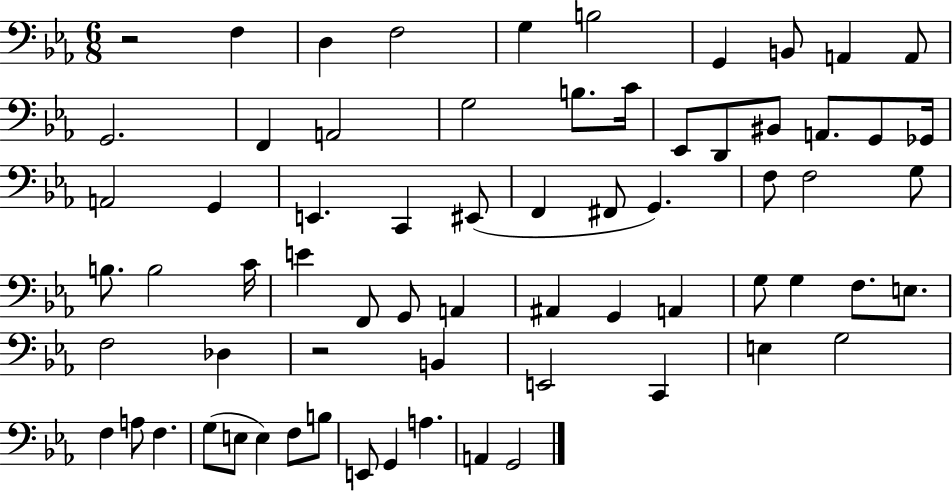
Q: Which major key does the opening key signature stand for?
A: Eb major